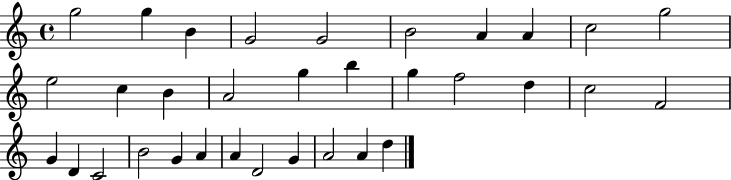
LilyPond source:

{
  \clef treble
  \time 4/4
  \defaultTimeSignature
  \key c \major
  g''2 g''4 b'4 | g'2 g'2 | b'2 a'4 a'4 | c''2 g''2 | \break e''2 c''4 b'4 | a'2 g''4 b''4 | g''4 f''2 d''4 | c''2 f'2 | \break g'4 d'4 c'2 | b'2 g'4 a'4 | a'4 d'2 g'4 | a'2 a'4 d''4 | \break \bar "|."
}